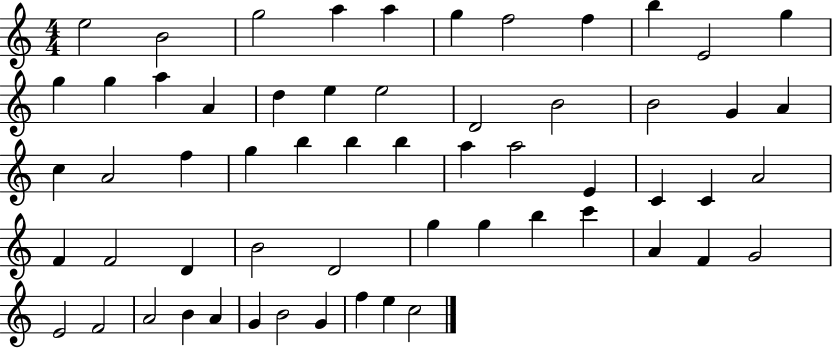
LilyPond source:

{
  \clef treble
  \numericTimeSignature
  \time 4/4
  \key c \major
  e''2 b'2 | g''2 a''4 a''4 | g''4 f''2 f''4 | b''4 e'2 g''4 | \break g''4 g''4 a''4 a'4 | d''4 e''4 e''2 | d'2 b'2 | b'2 g'4 a'4 | \break c''4 a'2 f''4 | g''4 b''4 b''4 b''4 | a''4 a''2 e'4 | c'4 c'4 a'2 | \break f'4 f'2 d'4 | b'2 d'2 | g''4 g''4 b''4 c'''4 | a'4 f'4 g'2 | \break e'2 f'2 | a'2 b'4 a'4 | g'4 b'2 g'4 | f''4 e''4 c''2 | \break \bar "|."
}